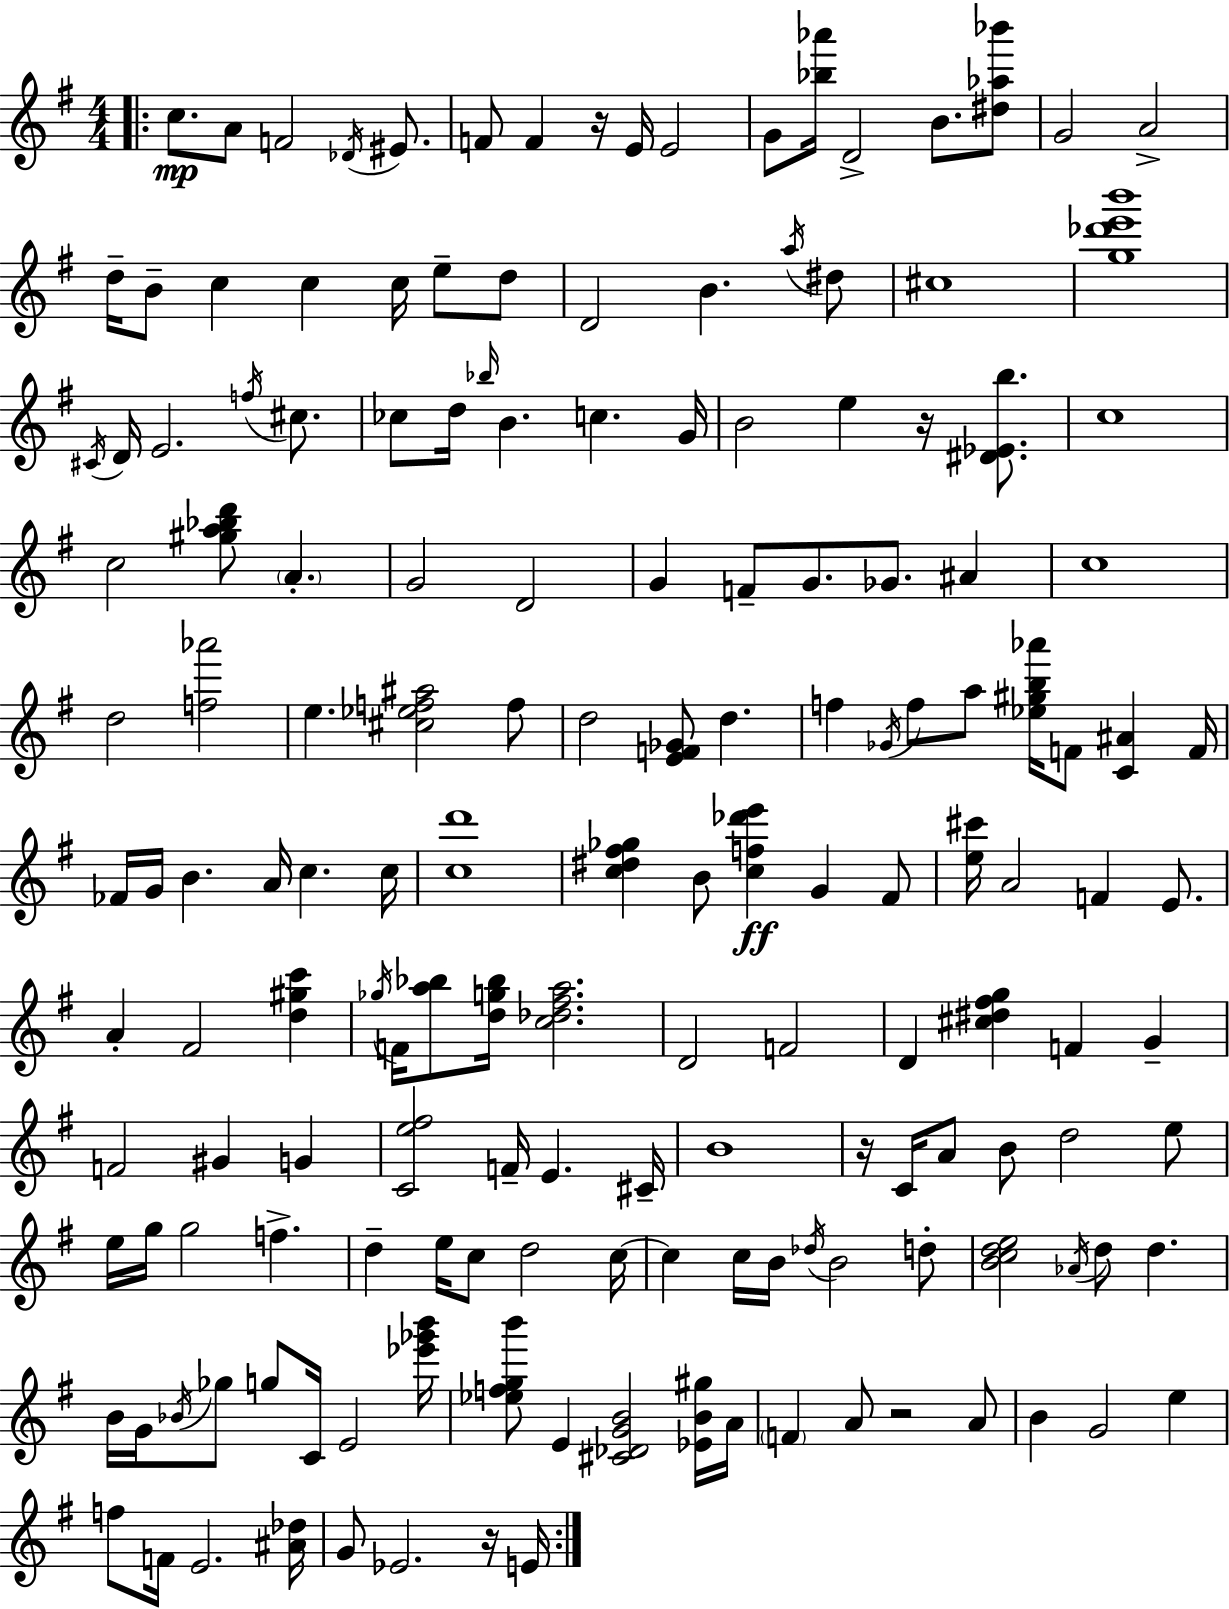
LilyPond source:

{
  \clef treble
  \numericTimeSignature
  \time 4/4
  \key e \minor
  \repeat volta 2 { \bar ".|:" c''8.\mp a'8 f'2 \acciaccatura { des'16 } eis'8. | f'8 f'4 r16 e'16 e'2 | g'8 <bes'' aes'''>16 d'2-> b'8. <dis'' aes'' bes'''>8 | g'2 a'2-> | \break d''16-- b'8-- c''4 c''4 c''16 e''8-- d''8 | d'2 b'4. \acciaccatura { a''16 } dis''8 | cis''1 | <g'' des''' e''' b'''>1 | \break \acciaccatura { cis'16 } d'16 e'2. \acciaccatura { f''16 } cis''8. | ces''8 d''16 \grace { bes''16 } b'4. c''4. g'16 | b'2 e''4 r16 <dis' ees' b''>8. | c''1 | \break c''2 <gis'' a'' bes'' d'''>8 \parenthesize a'4.-. | g'2 d'2 | g'4 f'8-- g'8. ges'8. ais'4 | c''1 | \break d''2 <f'' aes'''>2 | e''4. <cis'' ees'' f'' ais''>2 f''8 | d''2 <e' f' ges'>8 d''4. | f''4 \acciaccatura { ges'16 } f''8 a''8 <ees'' gis'' b'' aes'''>16 f'8 <c' ais'>4 f'16 | \break fes'16 g'16 b'4. a'16 c''4. c''16 | <c'' d'''>1 | <c'' dis'' fis'' ges''>4 b'8 <c'' f'' des''' e'''>4\ff g'4 fis'8 | <e'' cis'''>16 a'2 f'4 e'8. | \break a'4-. fis'2 <d'' gis'' c'''>4 | \acciaccatura { ges''16 } f'16 <a'' bes''>8 <d'' g'' bes''>16 <c'' des'' fis'' a''>2. | d'2 f'2 | d'4 <cis'' dis'' fis'' g''>4 f'4 g'4-- | \break f'2 gis'4 g'4 | <c' e'' fis''>2 f'16-- e'4. cis'16-- | b'1 | r16 c'16 a'8 b'8 d''2 e''8 | \break e''16 g''16 g''2 f''4.-> | d''4-- e''16 c''8 d''2 c''16~ | c''4 c''16 b'16 \acciaccatura { des''16 } b'2 d''8-. | <b' c'' d'' e''>2 \acciaccatura { aes'16 } d''8 d''4. | \break b'16 g'16 \acciaccatura { bes'16 } ges''8 g''8 c'16 e'2 <ees''' ges''' b'''>16 | <ees'' f'' g'' b'''>8 e'4 <cis' des' g' b'>2 <ees' b' gis''>16 a'16 | \parenthesize f'4 a'8 r2 a'8 | b'4 g'2 e''4 | \break f''8 f'16 e'2. <ais' des''>16 | g'8 ees'2. r16 e'16 | }
}